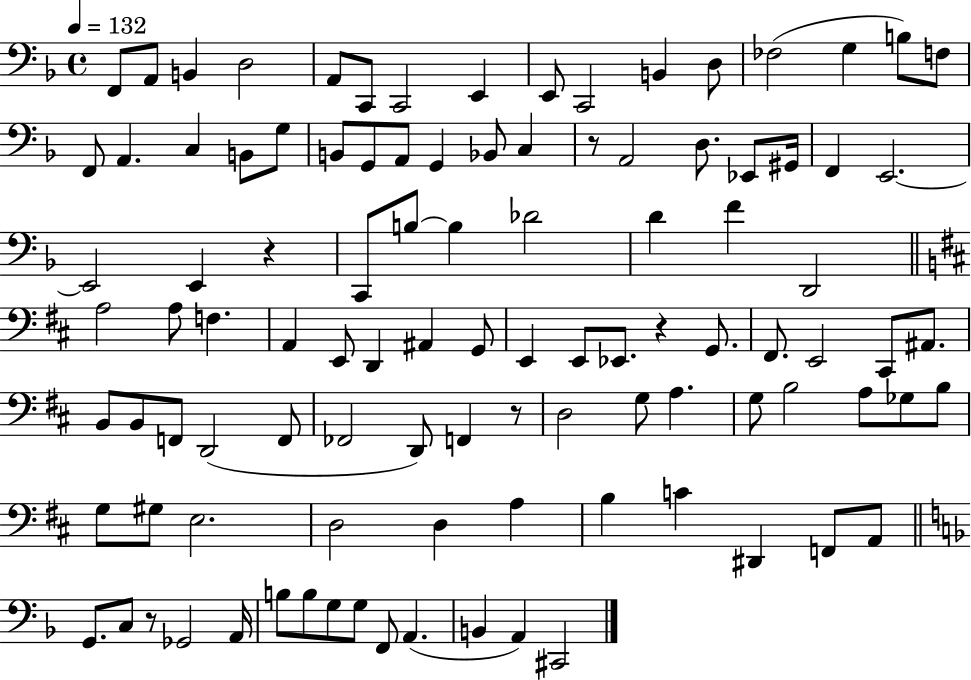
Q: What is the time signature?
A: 4/4